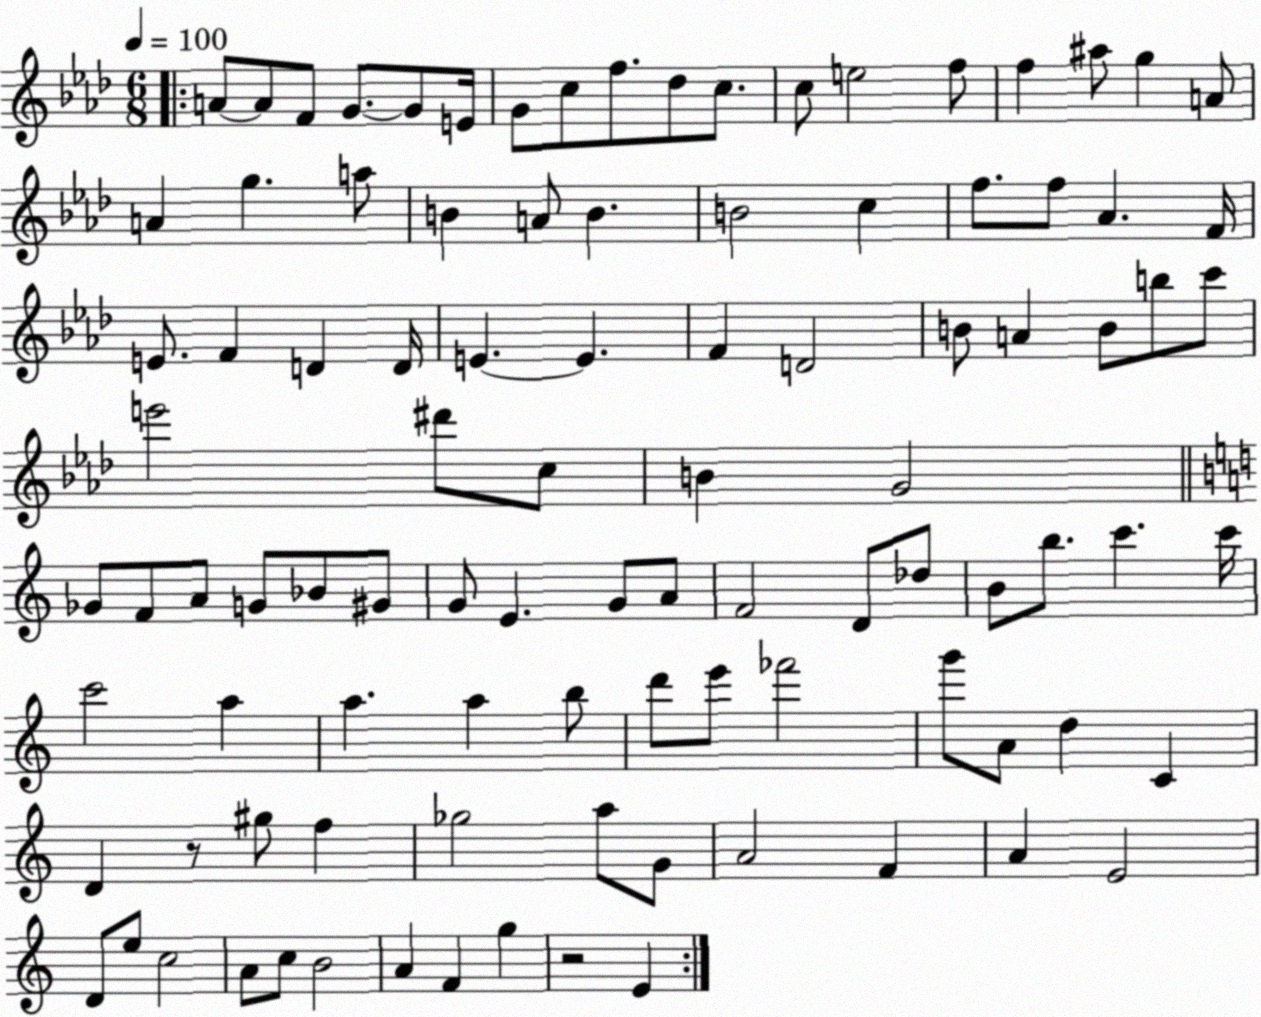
X:1
T:
M:6/8
L:1/8
Q:1/4=100
K:Ab
|: =A- =A F G3/2- G =E/2 | G c f3/2 d c3/2 | c =e4 f | f2 ^a g2 =A |
=A2 g3 =a | =B2 =A =B3 | =B4 c2 | f3/2 f A3 F/2 |
=E3/2 F2 =D2 =D/2 | =E3- =E3 | F2 =D4 | =B =A2 =B =b c' |
=e'4 ^d' c | =B2 G4 ||
K:Am
_G F A =G _B ^G | G E3 G A | F4 D _d | B b3/2 c'3 c'/2 |
c'4 a2 | a3 a2 b | d' e' _f'4 | g' A d2 C2 |
D2 z ^g f2 | _g4 a =G | A4 F2 | A2 E4 |
D e c4 | A c B4 | A2 F2 g2 | z4 E2 :|